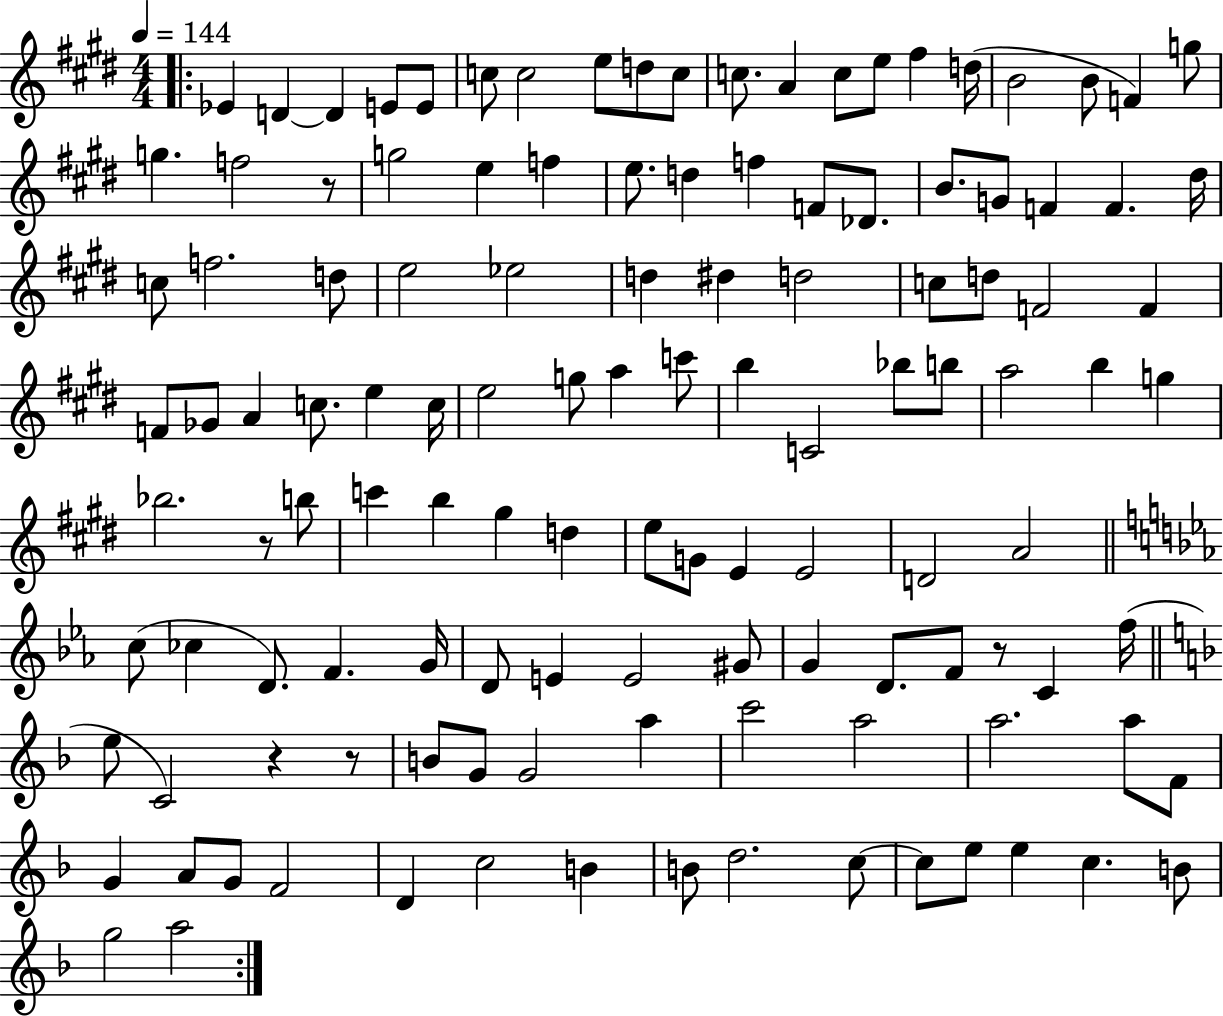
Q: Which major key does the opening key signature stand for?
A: E major